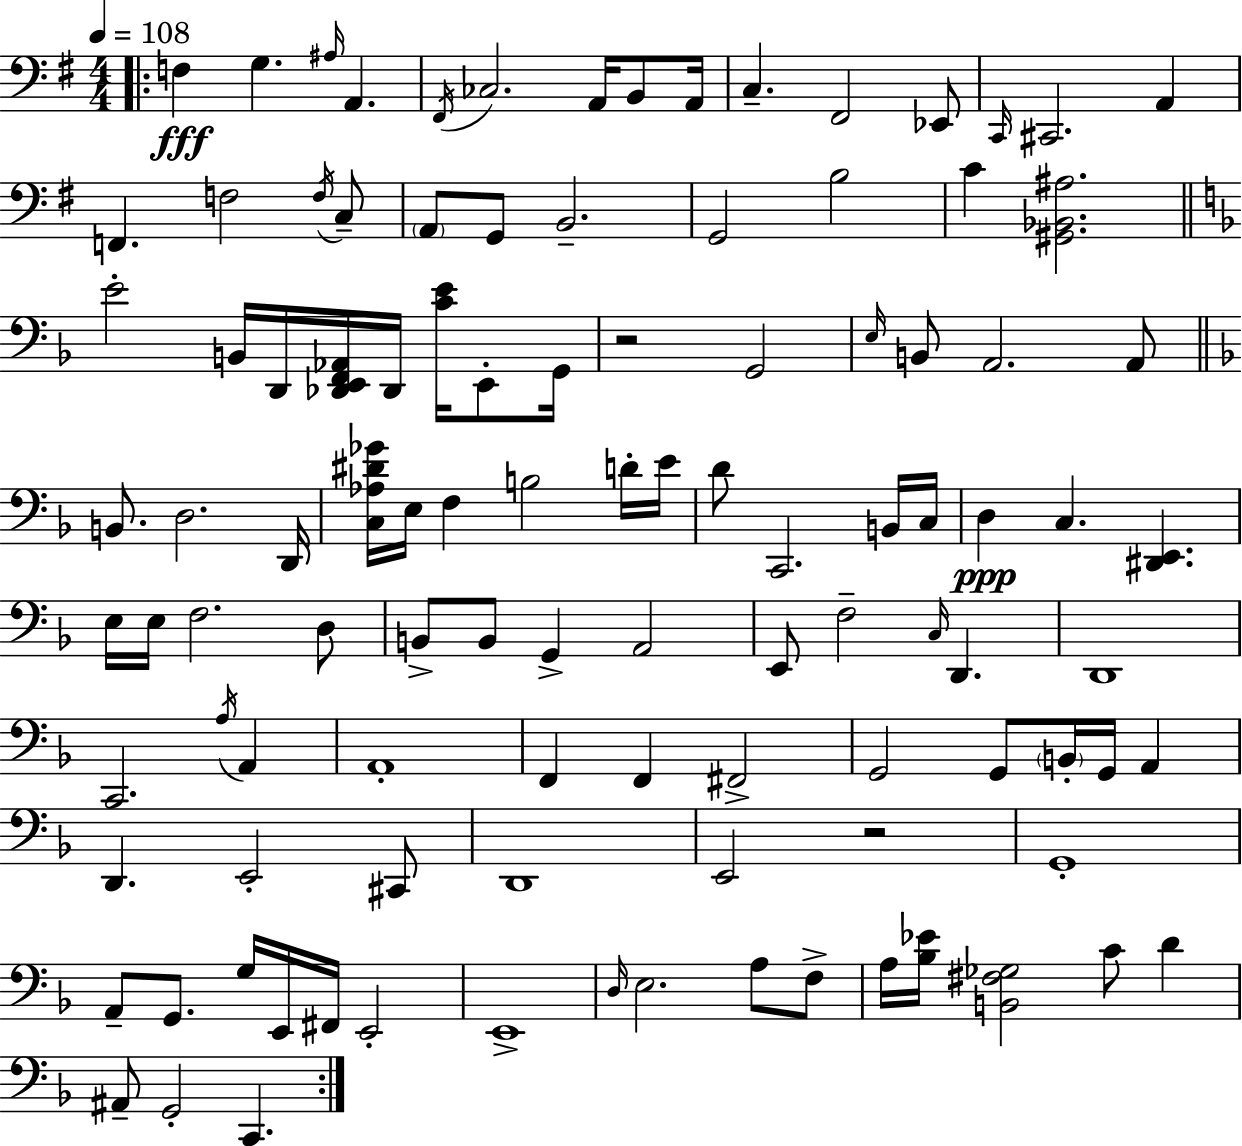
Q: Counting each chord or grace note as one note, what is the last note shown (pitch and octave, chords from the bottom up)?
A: C2